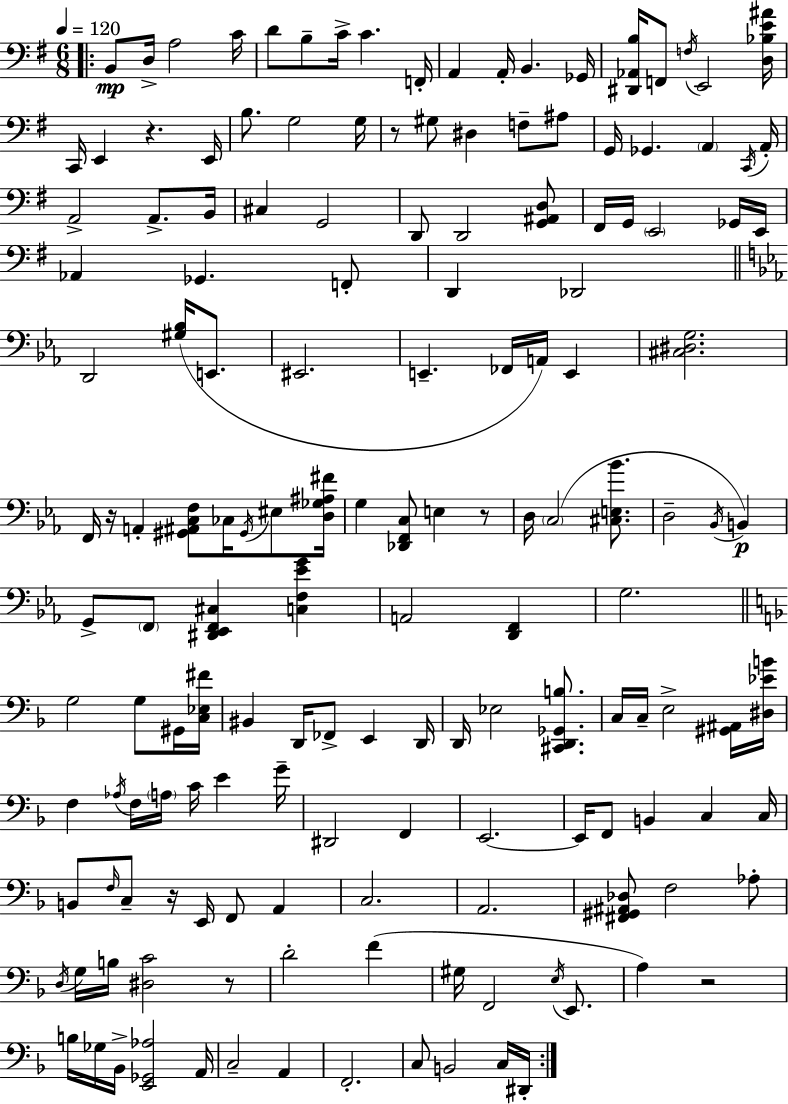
X:1
T:
M:6/8
L:1/8
Q:1/4=120
K:G clef=bass
|: !mp!B,, !accent!D,/2 A,4 C/2 | D !tenuto!B, !accent!C/2 C3 .=F,,/2 | A,,2 .A,,/2 B,,3 _G,,/2 | [^D,,_A,,B,]/2 =F,, {/=F,/2} E,,4 [=D,_B,E^A]/2 |
C,,/2 E,,2 z3 E,,/2 | B,3/2 G,4 G,/2 | z ^G, ^D,2 !tenuto!=F, ^A, | G,,/2 _G,,3 A,,2 {/C,,/2} .A,,/2 |
!accent!A,,4 !accent!A,,3/2 B,,/2 | ^C,2 G,,4 | D,, D,,4 [G,,^A,,D,] | F,,/2 G,,/2 E,,4 _G,,/2 E,,/2 |
_A,,2 _G,,3 .=F,, | D,,2 _D,,4 ||
K:Eb clef=bass
D,,4 ([^G,B,]/2 =E,,3/2 | ^E,,6 | !tenuto!=E,,3 _F,,/2 =A,,/2) =E,,2 | [^C,^D,G,]6 |
F,,/2 z/2 .=A,,2 [^G,,^A,,C,F,] _C,/2 {/^G,,/2} ^E, [D,_G,^A,^F]/2 | G,2 [_D,,F,,C,] =E,2 z | D,/2 (C,4 [^C,=E,B]3/2 | !tenuto!D,4 {/B,,/2} !p!=B,,2) |
!accent!G,, F,, [^D,,E,,F,,^C,]2 [=C,F,EG]2 | =A,,4 [D,,F,,]2 | G,6 ||
K:F clef=bass
G,4 G, ^G,,/2 [C,_E,^F]/2 | ^B,,2 D,,/2 !accent!_F,, E,,2 D,,/2 | D,,/2 _E,4 [^C,,D,,_G,,=B,]3/2 | C,/2 !tenuto!C,/2 !accent!E,4 [^G,,^A,,]/2 [^D,_E=B]/2 |
F,2 {/_A,/2} F,/2 =A,/2 C/2 E2 !tenuto!G/2 | ^D,,4 F,,2 | E,,6- | E,,/2 F,, =B,,2 C,2 C,/2 |
=B,, {F,/2} !tenuto!C, z/2 E,,/2 F,, A,,2 | C,6 | A,,6 | [^F,,^G,,^A,,_D,] =F,4 ._A, |
{/D,/2} G,/2 =B,/2 [^D,C]4 z | .D4 (F2 | ^G,/2 F,,4 {/E,/2} E,,3/2 | A,2) z4 |
=B,/2 _G,/2 !accent!_B,,/2 [E,,_G,,_A,]4 =A,,/2 | !tenuto!C,4 A,,2 | .F,,6 | C, =B,,4 C,/2 .^D,,/2 :|